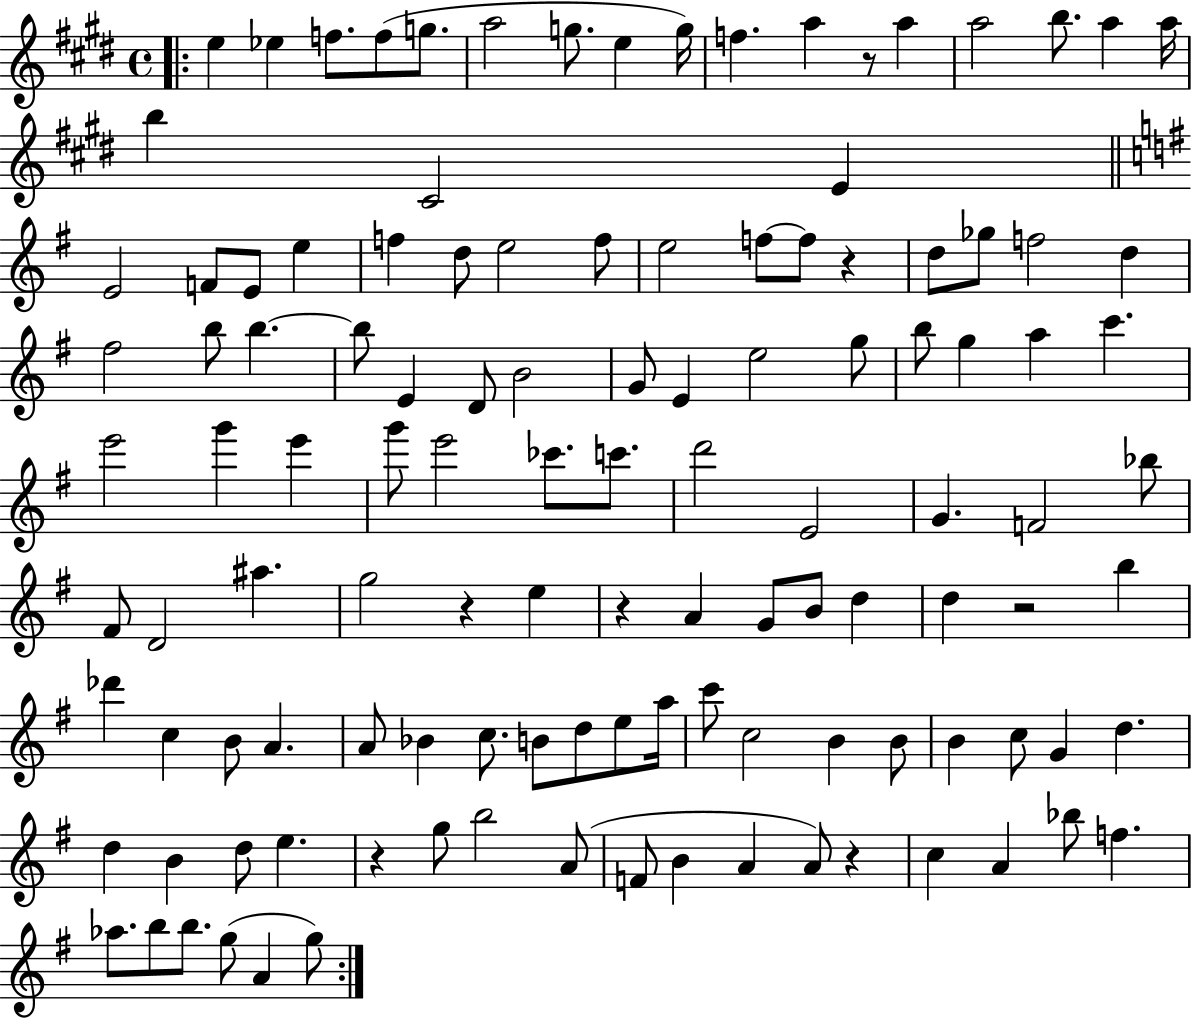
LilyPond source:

{
  \clef treble
  \time 4/4
  \defaultTimeSignature
  \key e \major
  \repeat volta 2 { \bar ".|:" e''4 ees''4 f''8. f''8( g''8. | a''2 g''8. e''4 g''16) | f''4. a''4 r8 a''4 | a''2 b''8. a''4 a''16 | \break b''4 cis'2 e'4 | \bar "||" \break \key g \major e'2 f'8 e'8 e''4 | f''4 d''8 e''2 f''8 | e''2 f''8~ f''8 r4 | d''8 ges''8 f''2 d''4 | \break fis''2 b''8 b''4.~ | b''8 e'4 d'8 b'2 | g'8 e'4 e''2 g''8 | b''8 g''4 a''4 c'''4. | \break e'''2 g'''4 e'''4 | g'''8 e'''2 ces'''8. c'''8. | d'''2 e'2 | g'4. f'2 bes''8 | \break fis'8 d'2 ais''4. | g''2 r4 e''4 | r4 a'4 g'8 b'8 d''4 | d''4 r2 b''4 | \break des'''4 c''4 b'8 a'4. | a'8 bes'4 c''8. b'8 d''8 e''8 a''16 | c'''8 c''2 b'4 b'8 | b'4 c''8 g'4 d''4. | \break d''4 b'4 d''8 e''4. | r4 g''8 b''2 a'8( | f'8 b'4 a'4 a'8) r4 | c''4 a'4 bes''8 f''4. | \break aes''8. b''8 b''8. g''8( a'4 g''8) | }
}